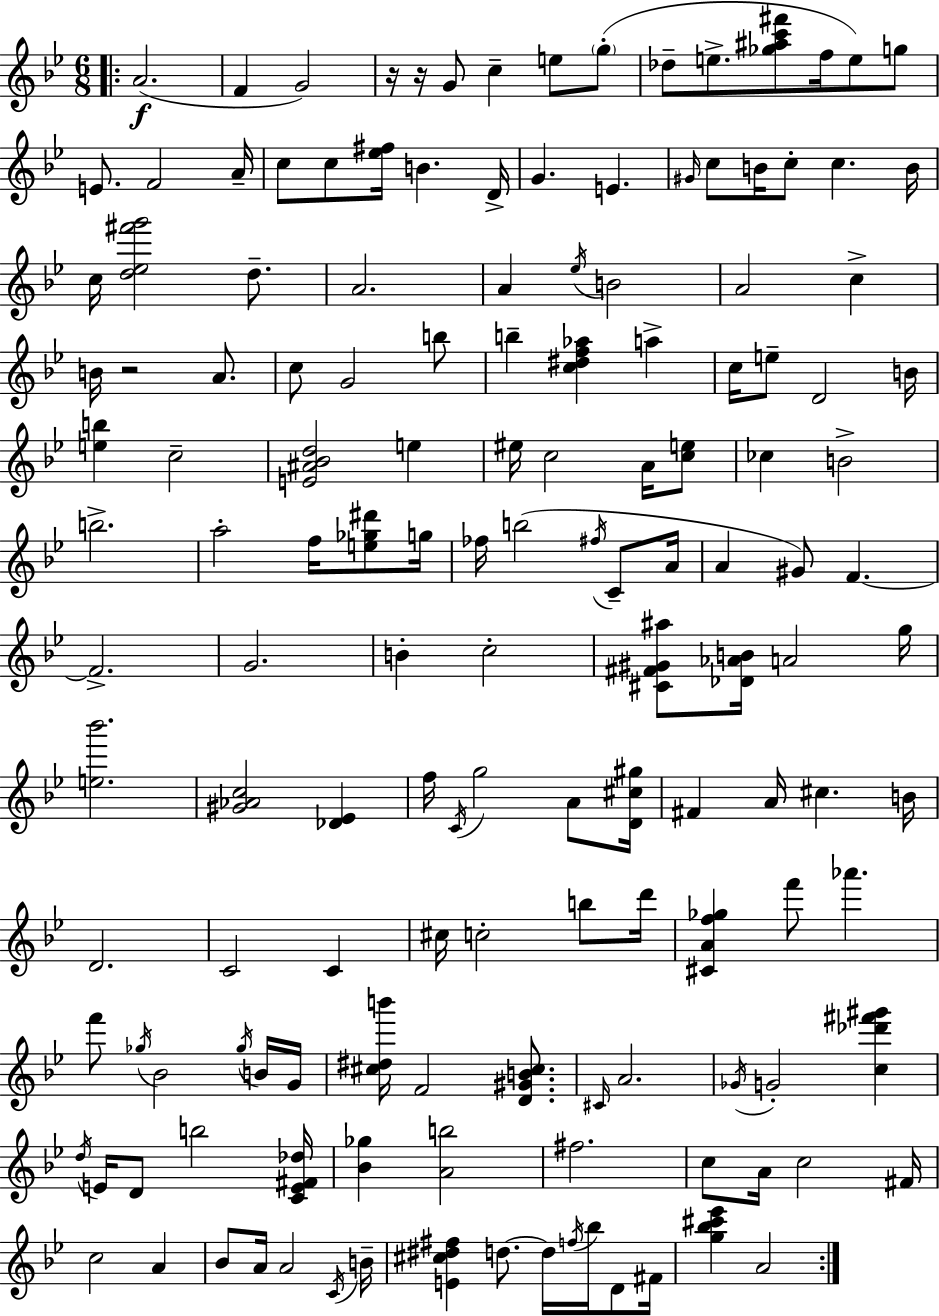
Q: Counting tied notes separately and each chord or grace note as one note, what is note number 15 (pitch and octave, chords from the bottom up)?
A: F4